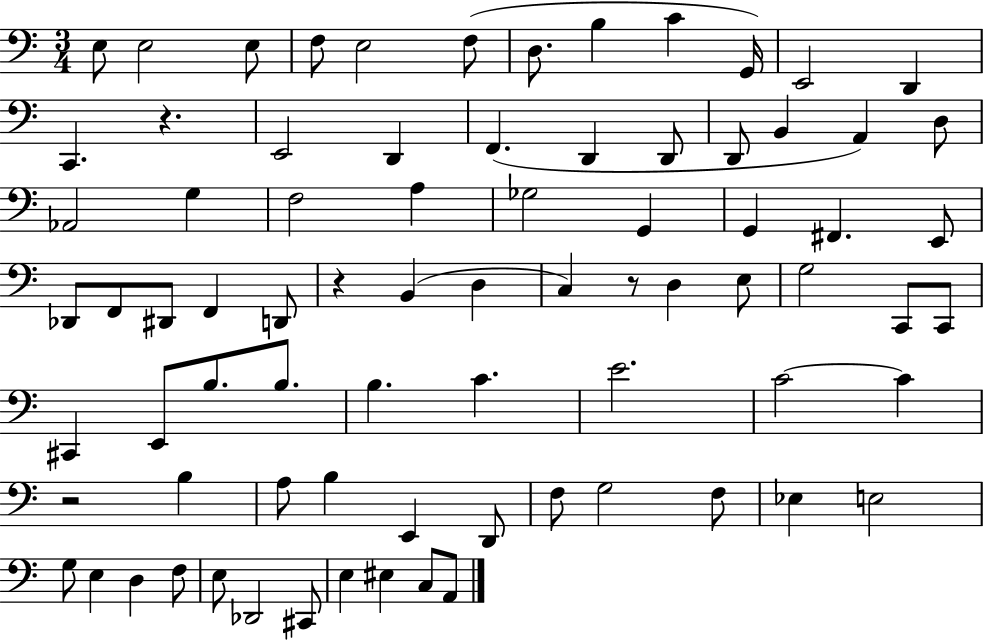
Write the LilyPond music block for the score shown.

{
  \clef bass
  \numericTimeSignature
  \time 3/4
  \key c \major
  e8 e2 e8 | f8 e2 f8( | d8. b4 c'4 g,16) | e,2 d,4 | \break c,4. r4. | e,2 d,4 | f,4.( d,4 d,8 | d,8 b,4 a,4) d8 | \break aes,2 g4 | f2 a4 | ges2 g,4 | g,4 fis,4. e,8 | \break des,8 f,8 dis,8 f,4 d,8 | r4 b,4( d4 | c4) r8 d4 e8 | g2 c,8 c,8 | \break cis,4 e,8 b8. b8. | b4. c'4. | e'2. | c'2~ c'4 | \break r2 b4 | a8 b4 e,4 d,8 | f8 g2 f8 | ees4 e2 | \break g8 e4 d4 f8 | e8 des,2 cis,8 | e4 eis4 c8 a,8 | \bar "|."
}